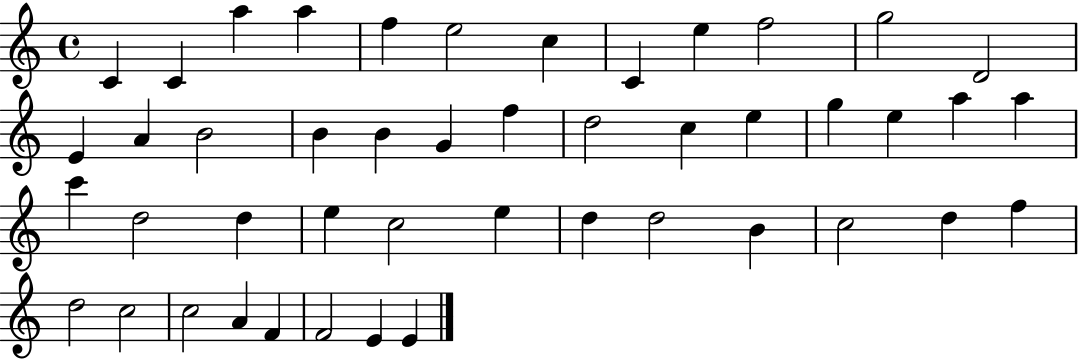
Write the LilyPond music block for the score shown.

{
  \clef treble
  \time 4/4
  \defaultTimeSignature
  \key c \major
  c'4 c'4 a''4 a''4 | f''4 e''2 c''4 | c'4 e''4 f''2 | g''2 d'2 | \break e'4 a'4 b'2 | b'4 b'4 g'4 f''4 | d''2 c''4 e''4 | g''4 e''4 a''4 a''4 | \break c'''4 d''2 d''4 | e''4 c''2 e''4 | d''4 d''2 b'4 | c''2 d''4 f''4 | \break d''2 c''2 | c''2 a'4 f'4 | f'2 e'4 e'4 | \bar "|."
}